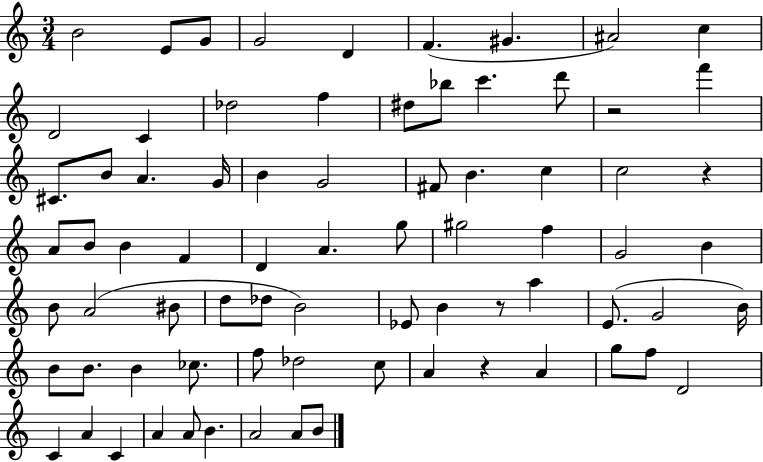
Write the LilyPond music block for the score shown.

{
  \clef treble
  \numericTimeSignature
  \time 3/4
  \key c \major
  b'2 e'8 g'8 | g'2 d'4 | f'4.( gis'4. | ais'2) c''4 | \break d'2 c'4 | des''2 f''4 | dis''8 bes''8 c'''4. d'''8 | r2 f'''4 | \break cis'8. b'8 a'4. g'16 | b'4 g'2 | fis'8 b'4. c''4 | c''2 r4 | \break a'8 b'8 b'4 f'4 | d'4 a'4. g''8 | gis''2 f''4 | g'2 b'4 | \break b'8 a'2( bis'8 | d''8 des''8 b'2) | ees'8 b'4 r8 a''4 | e'8.( g'2 b'16) | \break b'8 b'8. b'4 ces''8. | f''8 des''2 c''8 | a'4 r4 a'4 | g''8 f''8 d'2 | \break c'4 a'4 c'4 | a'4 a'8 b'4. | a'2 a'8 b'8 | \bar "|."
}